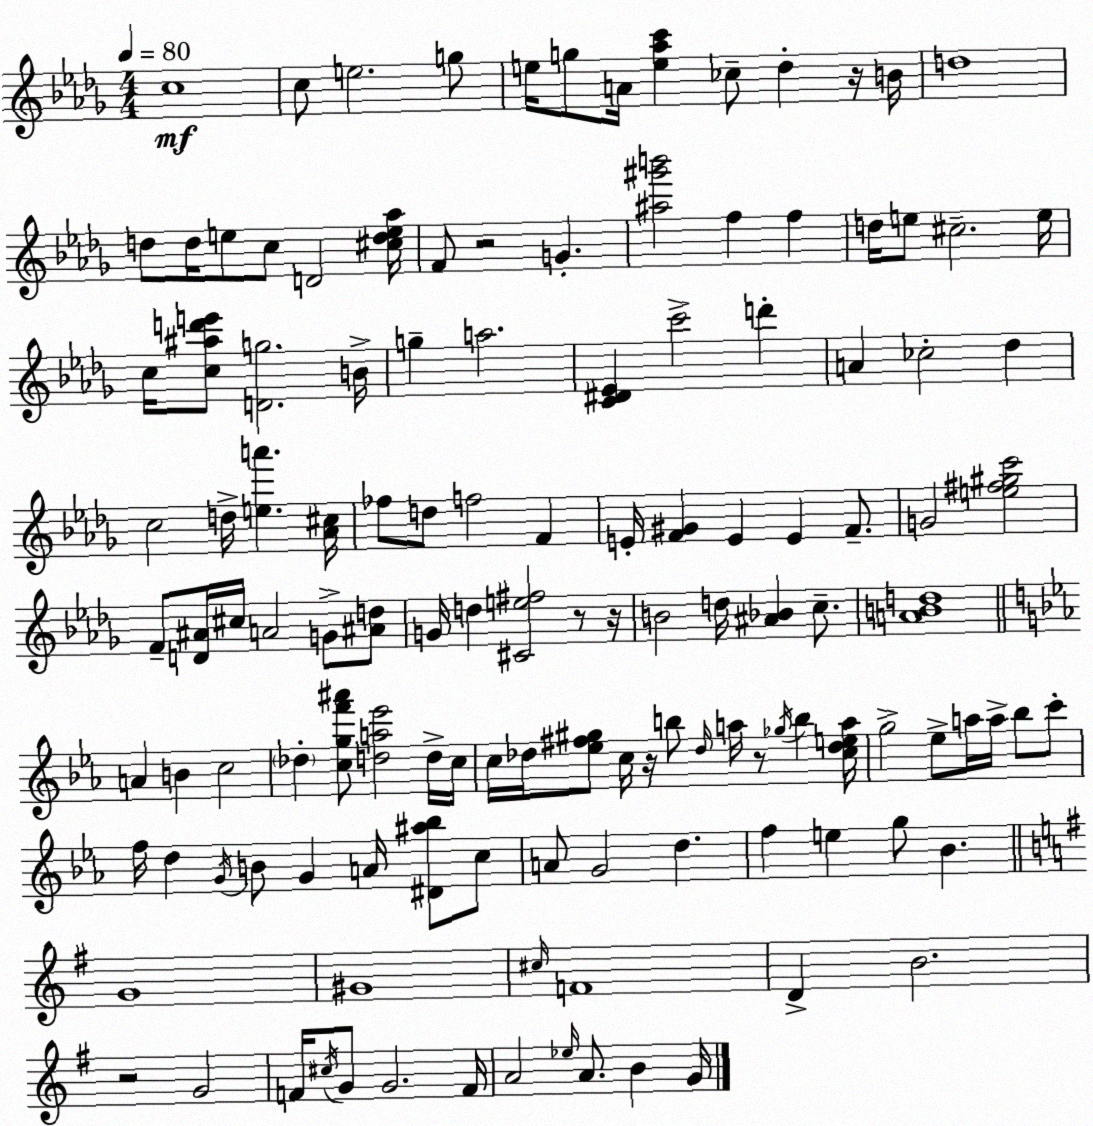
X:1
T:
M:4/4
L:1/8
Q:1/4=80
K:Bbm
!mf!c8 | c =e6 =g | =e/2 =g =A/2 [=e_ac']2 !tenuto!_c .d2 z/2 =B/2 | =d8 |
=d =d/2 =e c =D4 [^c=d=ea]/2 | F z4 .=G3 | [^a^g'=b']4 f2 f2 | =d/2 =e !tenuto!^c6 =e/2 |
c/2 [c^a=d'=e'] [=D=g]6 !accent!=B/2 | !tenuto!=g2 =a6 | [C^DE]2 !accent!c'4 .=d'2 | =A2 ._c4 d2 |
c4 !accent!=d/2 [=e=a']3 [_A^c]/2 | _f =d =f4 =F2 | .=E/2 [F^G]2 =E2 =E2 !tenuto!F3/2 | =G4 [=e^f^gc']4 |
!tenuto!F [=D^A]/2 ^c/2 =A4 !accent!=G [^A=d] | =G/2 =d2 [^C=e^f]4 z z/2 | =B4 =d/2 [^A_B]2 !tenuto!c3/2 | [=A=B=d]8 ||
K:Eb
=A2 =B2 c4 | ._d2 [cgf'^a'] [=d=ae']4 !accent!=d/2 c/2 | c/2 _d/2 [e^f^g] c/2 z/2 =b {_d/2} =a/2 z {/_g/2} =b2 [c_d=e=a]/2 | !accent!g4 !accent!e =a/2 !accent!=a/2 b .c' |
f/2 d2 {/G/2} =B G2 =A/2 [^D^a_b] c | =A G4 d3 | f2 =e2 g B3 ||
K:G
G8 | ^G8 | {^c/2} =F8 | !accent!D2 B6 |
z4 G4 | =F/2 {/^c/2} G G6 =F/2 | A4 {_e/2} A3/2 B2 G/2 |]